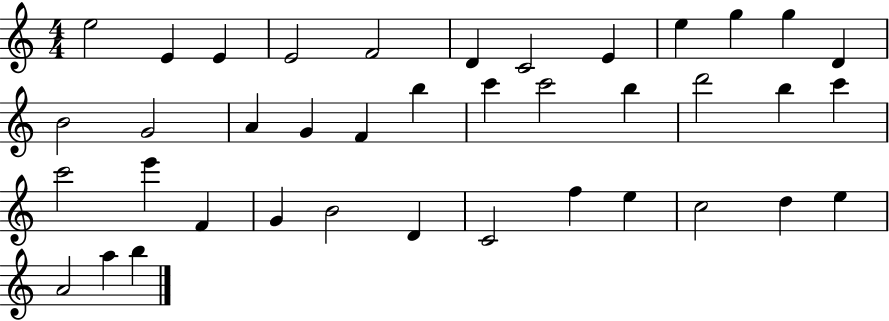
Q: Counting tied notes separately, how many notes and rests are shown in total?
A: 39